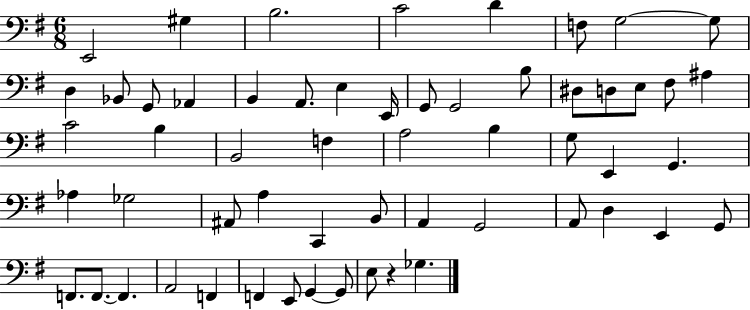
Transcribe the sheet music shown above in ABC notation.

X:1
T:
M:6/8
L:1/8
K:G clef=bass
E,,4 ^G,2 | B,6 | C4 D2 | =F, G,4- G, |
D,2 _B,, G,, _A,,2 | B,,2 A,,3/2 E,2 E,,/2 | G,, G,,4 B, | ^D, =D, E, F, ^A,2 |
C4 B,2 | B,,4 =F,2 | A,4 B,2 | G, E,,2 G,,3 |
_A,2 _G,4 | ^A,, =A,2 C,,2 B,, | A,,2 G,,4 | A,, D,2 E,,2 G,, |
=F,,3/2 =F,,3/2- =F,,3 | A,,4 =F,,2 | =F,,2 E,, G,,2- G,, | E, z2 _G,3 |]